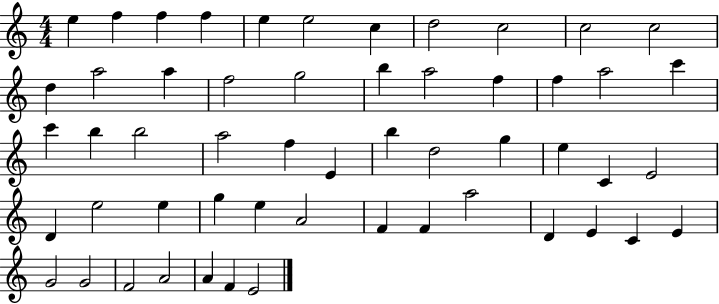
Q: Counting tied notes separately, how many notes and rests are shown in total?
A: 54